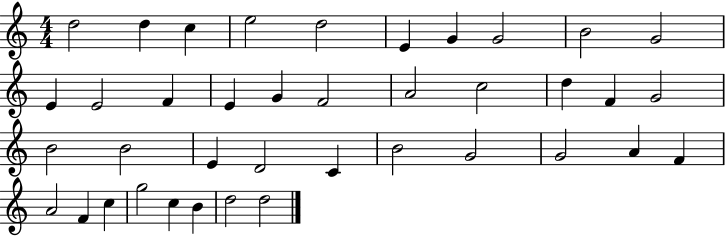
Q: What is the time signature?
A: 4/4